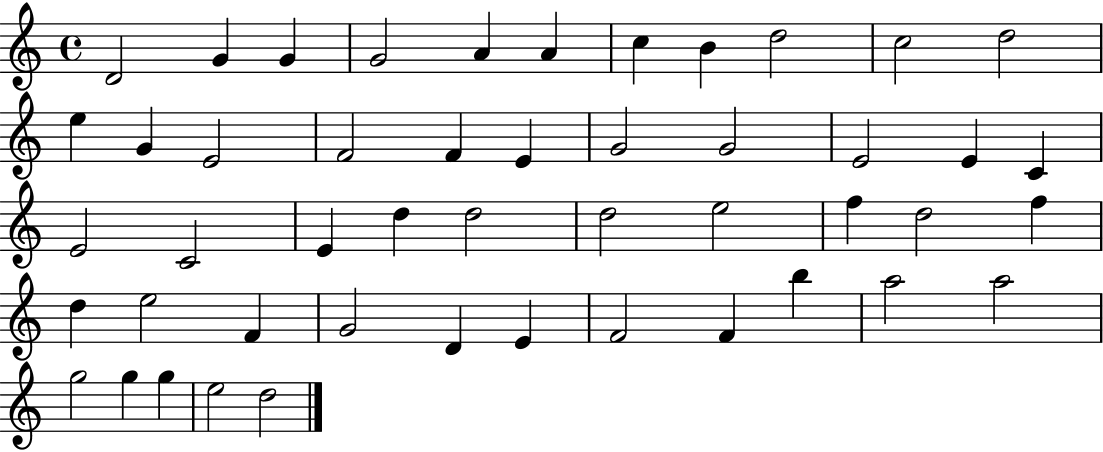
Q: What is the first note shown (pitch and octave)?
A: D4